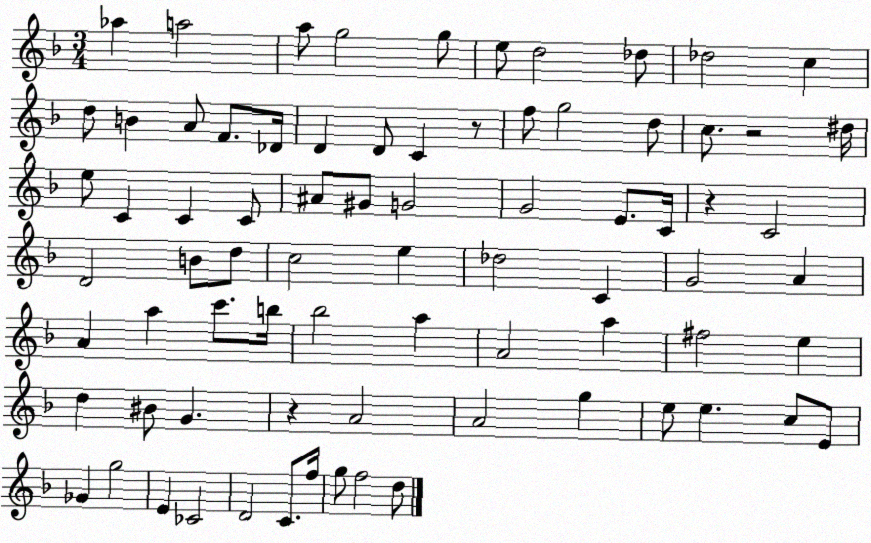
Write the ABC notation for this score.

X:1
T:
M:3/4
L:1/8
K:F
_a2 =a4 | a g4 g | e d4 _d | _d4 c2 |
d =B2 A F3/2 _D/2 | D2 D C2 z | f g4 d | c3/2 z4 ^d/2 |
e C2 C2 C | ^A ^G =G4 | G4 E3/2 C/2 | z2 C4 |
D4 =B d | c4 e2 | _d4 C2 | G4 A2 |
A2 a2 c'3/2 =b/2 | b4 a2 | A4 a2 | ^f4 e2 |
d2 ^B G3 | z2 A4 | A4 g2 | e e3 c E |
_G2 =g4 | E2 _C4 | D4 C3/2 f/2 | g f4 d |]